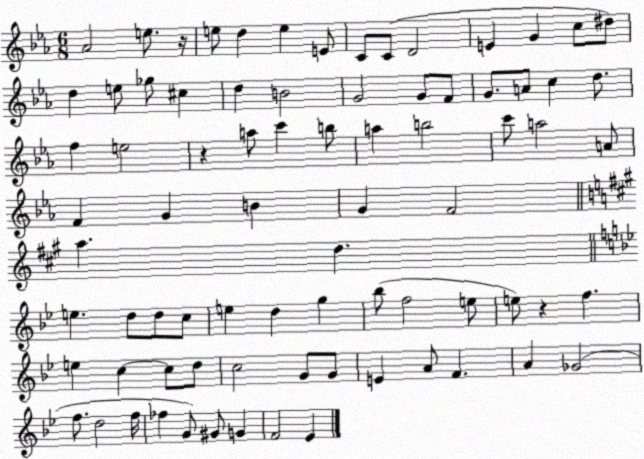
X:1
T:
M:6/8
L:1/8
K:Eb
A4 =e3/2 z/2 | =e d2 =e2 =E | C (C D4 | =E2 G2 c ^d) |
d2 =e _g ^c2 | d2 =B4 | G4 G F | G3/2 =A c2 d3/2 |
f2 =e4 | z2 =a c'2 =b | =a2 =b4 | c' =a4 =A |
F2 G2 =B2 | G2 F4 ||
K:A
a3 d3 ||
K:Bb
=e3 d d c | =e2 d2 g2 | (b f4 =e | =e) z2 f3 |
=e2 c2- c d | c4 G G | =E2 A F3 | A2 (_G4 |
f3/2 d4 f/2 | _f2 G) ^G =G2 | F4 E2 |]